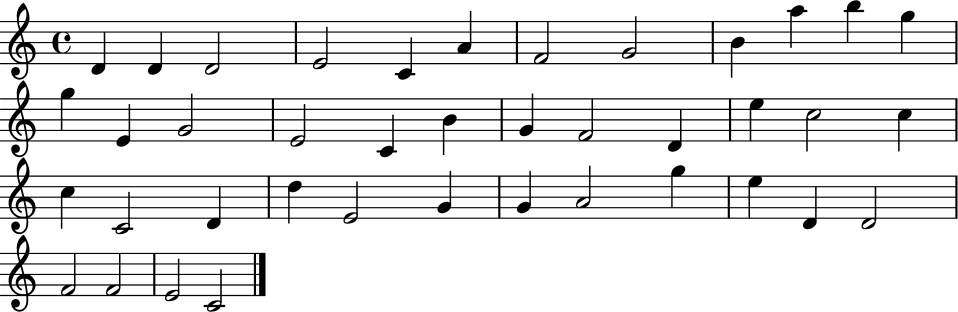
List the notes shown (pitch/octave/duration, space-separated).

D4/q D4/q D4/h E4/h C4/q A4/q F4/h G4/h B4/q A5/q B5/q G5/q G5/q E4/q G4/h E4/h C4/q B4/q G4/q F4/h D4/q E5/q C5/h C5/q C5/q C4/h D4/q D5/q E4/h G4/q G4/q A4/h G5/q E5/q D4/q D4/h F4/h F4/h E4/h C4/h